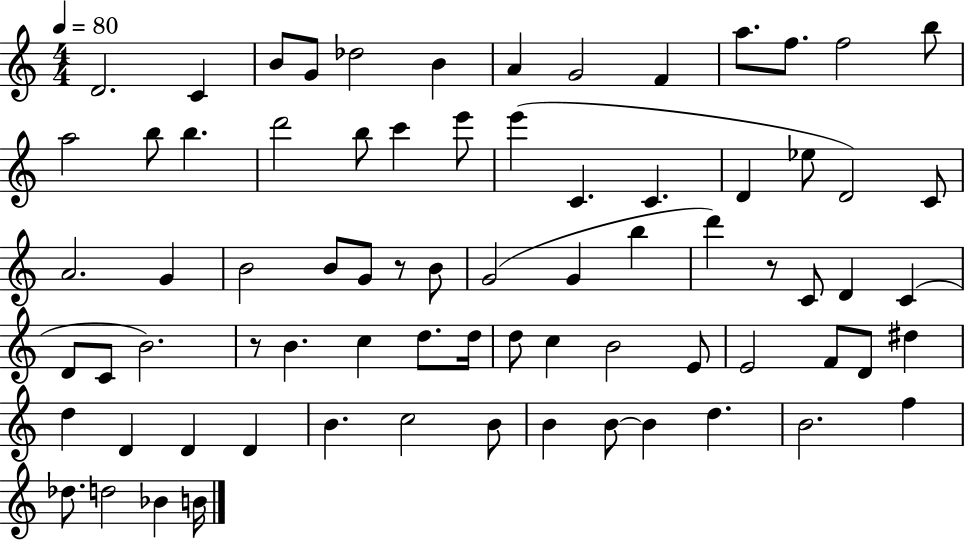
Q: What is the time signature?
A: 4/4